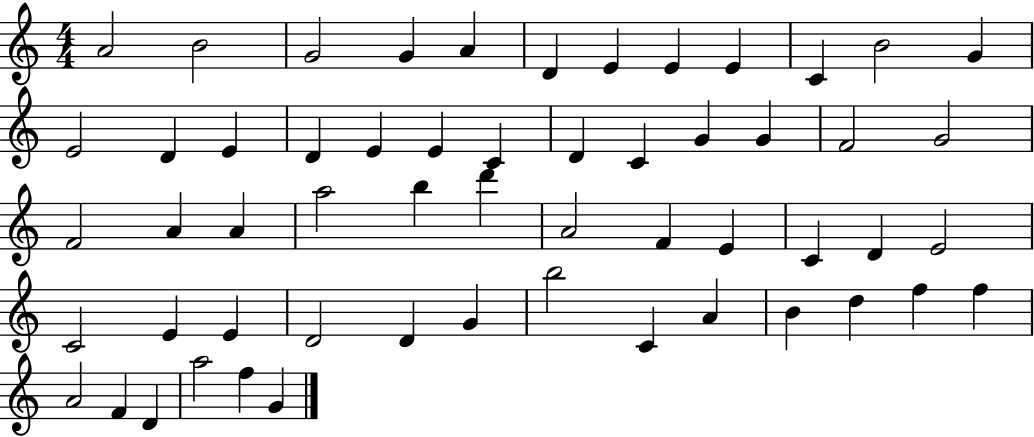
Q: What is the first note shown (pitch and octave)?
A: A4